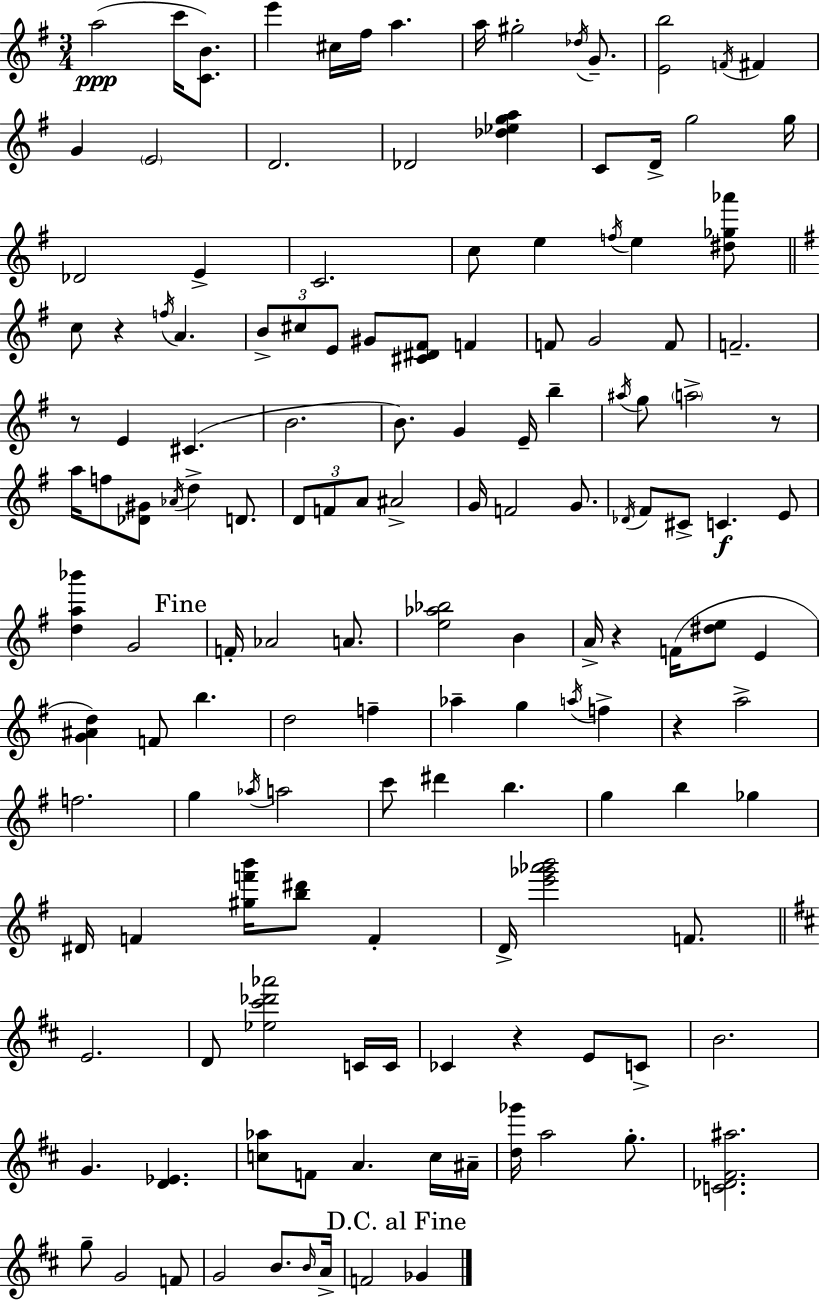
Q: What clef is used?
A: treble